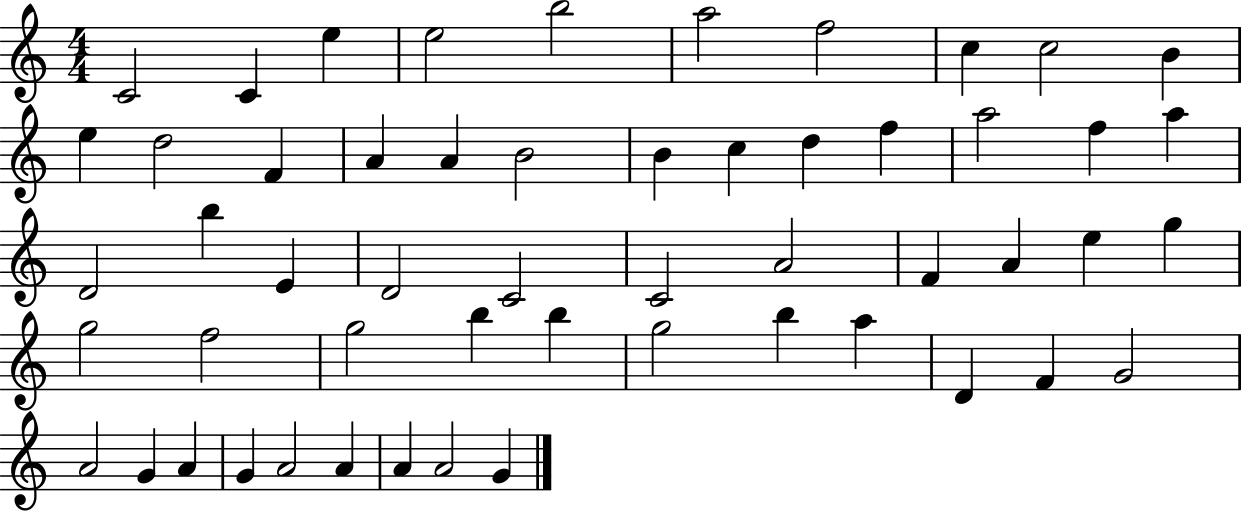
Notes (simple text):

C4/h C4/q E5/q E5/h B5/h A5/h F5/h C5/q C5/h B4/q E5/q D5/h F4/q A4/q A4/q B4/h B4/q C5/q D5/q F5/q A5/h F5/q A5/q D4/h B5/q E4/q D4/h C4/h C4/h A4/h F4/q A4/q E5/q G5/q G5/h F5/h G5/h B5/q B5/q G5/h B5/q A5/q D4/q F4/q G4/h A4/h G4/q A4/q G4/q A4/h A4/q A4/q A4/h G4/q